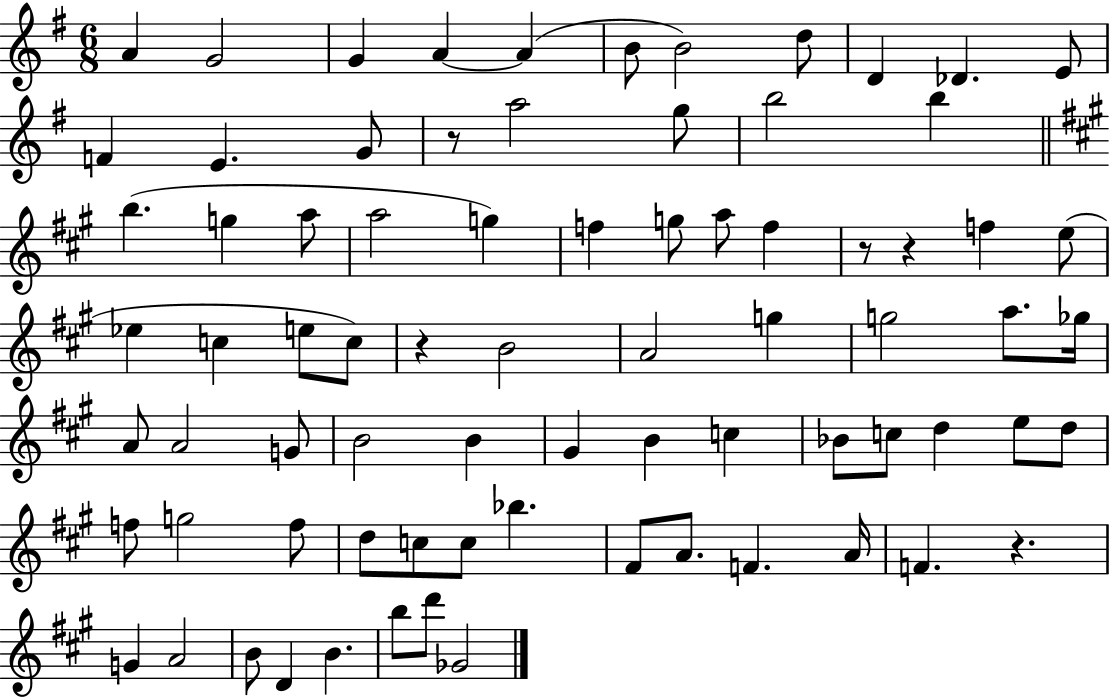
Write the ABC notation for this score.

X:1
T:
M:6/8
L:1/8
K:G
A2 G4 | G2 A2- (A2 | B B4) d | D2 _D3 E |
=F2 E3 G | z a4 g | b4 b2 ||
K:A
(b3 =g2 a | a4 =g2) | =f2 =g a =f2 | z z2 =f2 (e |
_e2 =c2 =e =c) | z2 B4 | A4 =g2 | =g4 a3/2 _g/2 |
A A4 =G | B4 B2 | G2 B2 =c2 | _B =c d2 e d |
=f =g4 =f | d =c =c _b3 | F A3/2 =F3 A/2 | =F3 z3 |
=G2 A4 | B D2 B3 | b d' _G4 |]